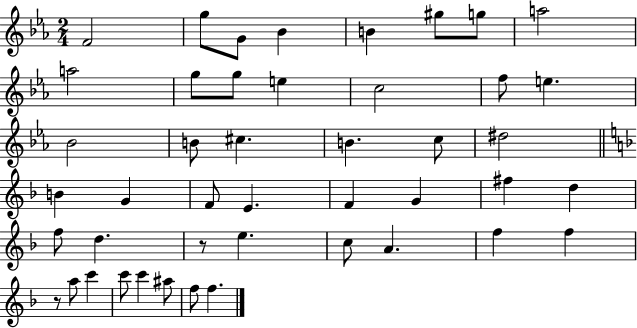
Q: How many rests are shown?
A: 2